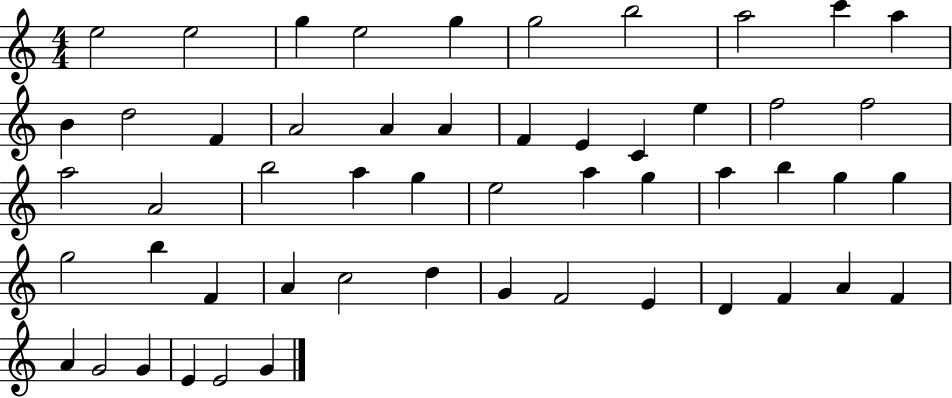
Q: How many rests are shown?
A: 0